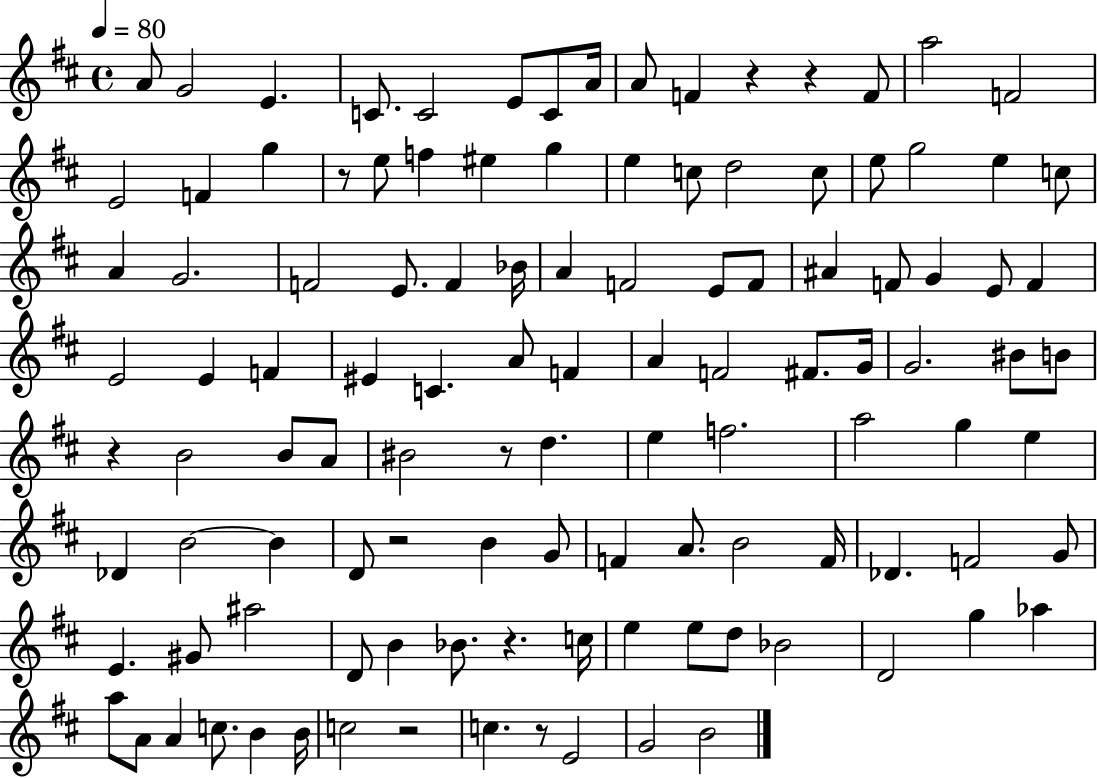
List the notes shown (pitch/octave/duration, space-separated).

A4/e G4/h E4/q. C4/e. C4/h E4/e C4/e A4/s A4/e F4/q R/q R/q F4/e A5/h F4/h E4/h F4/q G5/q R/e E5/e F5/q E#5/q G5/q E5/q C5/e D5/h C5/e E5/e G5/h E5/q C5/e A4/q G4/h. F4/h E4/e. F4/q Bb4/s A4/q F4/h E4/e F4/e A#4/q F4/e G4/q E4/e F4/q E4/h E4/q F4/q E#4/q C4/q. A4/e F4/q A4/q F4/h F#4/e. G4/s G4/h. B#4/e B4/e R/q B4/h B4/e A4/e B#4/h R/e D5/q. E5/q F5/h. A5/h G5/q E5/q Db4/q B4/h B4/q D4/e R/h B4/q G4/e F4/q A4/e. B4/h F4/s Db4/q. F4/h G4/e E4/q. G#4/e A#5/h D4/e B4/q Bb4/e. R/q. C5/s E5/q E5/e D5/e Bb4/h D4/h G5/q Ab5/q A5/e A4/e A4/q C5/e. B4/q B4/s C5/h R/h C5/q. R/e E4/h G4/h B4/h